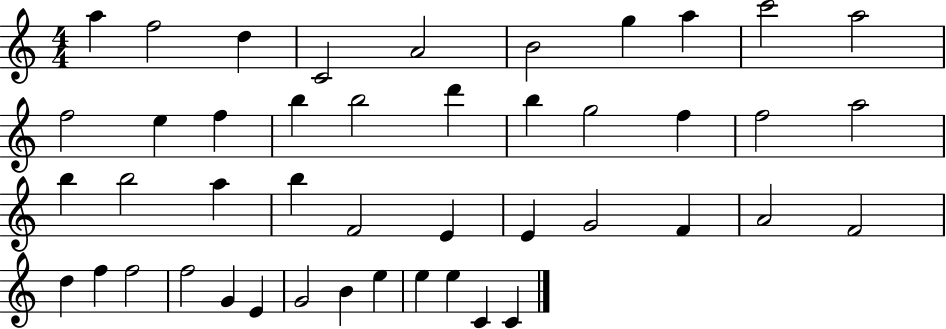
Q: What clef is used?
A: treble